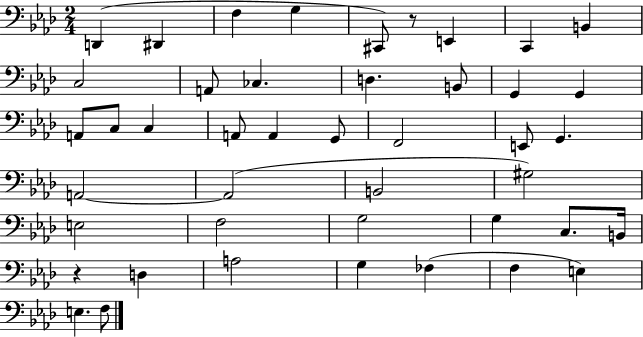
D2/q D#2/q F3/q G3/q C#2/e R/e E2/q C2/q B2/q C3/h A2/e Cb3/q. D3/q. B2/e G2/q G2/q A2/e C3/e C3/q A2/e A2/q G2/e F2/h E2/e G2/q. A2/h A2/h B2/h G#3/h E3/h F3/h G3/h G3/q C3/e. B2/s R/q D3/q A3/h G3/q Fb3/q F3/q E3/q E3/q. F3/e